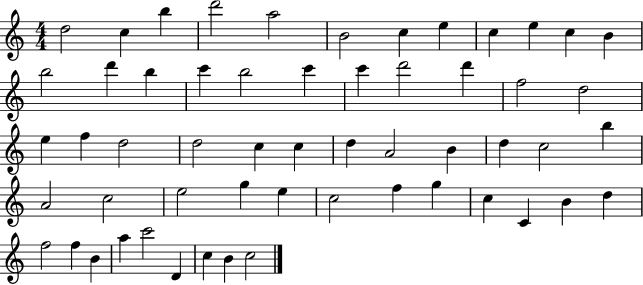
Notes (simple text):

D5/h C5/q B5/q D6/h A5/h B4/h C5/q E5/q C5/q E5/q C5/q B4/q B5/h D6/q B5/q C6/q B5/h C6/q C6/q D6/h D6/q F5/h D5/h E5/q F5/q D5/h D5/h C5/q C5/q D5/q A4/h B4/q D5/q C5/h B5/q A4/h C5/h E5/h G5/q E5/q C5/h F5/q G5/q C5/q C4/q B4/q D5/q F5/h F5/q B4/q A5/q C6/h D4/q C5/q B4/q C5/h